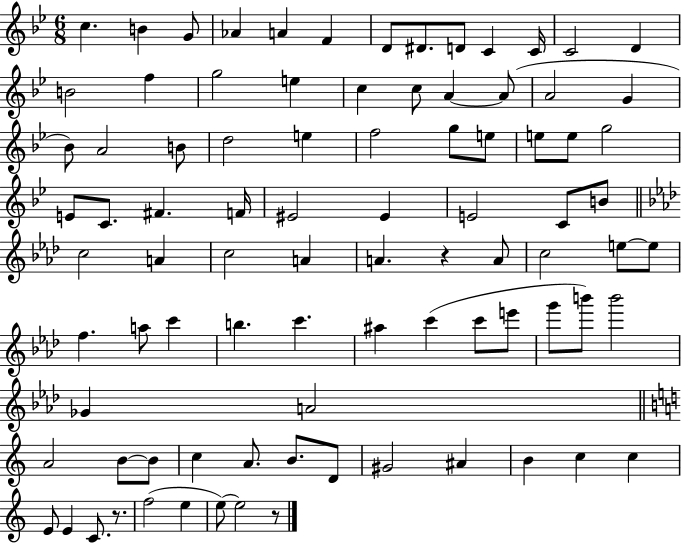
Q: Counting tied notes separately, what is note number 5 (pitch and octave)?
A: A4